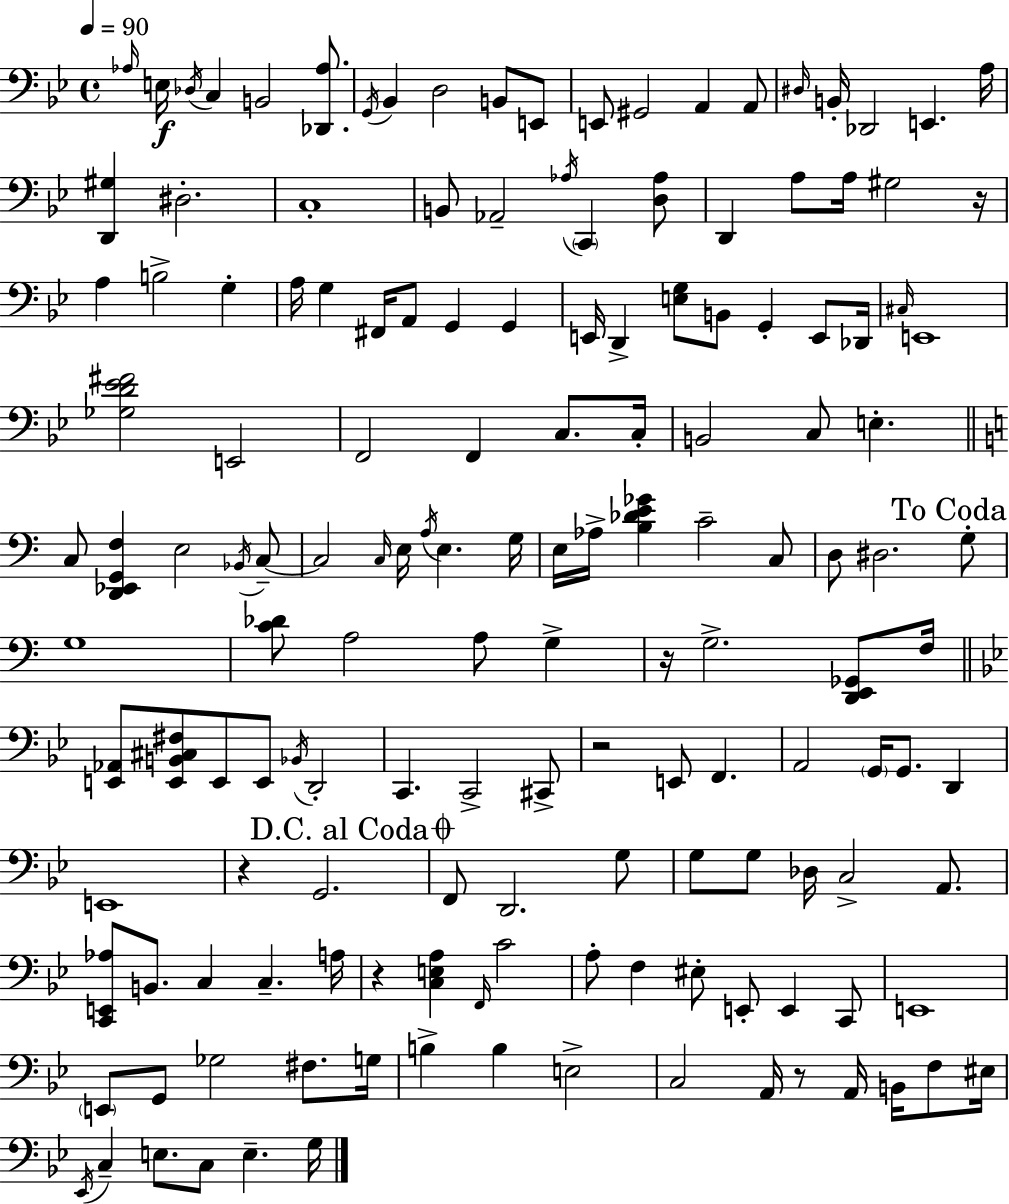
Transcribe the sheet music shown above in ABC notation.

X:1
T:
M:C
L:1/8
Q:1/4=90
K:Gm clef=bass
{_A,/2} !f!=E,/2 {/_D,/2} C,2 =B,,4 [_D,,_A,]3/2 | {/G,,/2} B,,2 D,4 =B,, =E,, | =E,, ^G,,4 A,,2 A,, | {^D,/2} .=B,,/2 _D,,4 =E,,3 A,/2 |
[D,,^G,]2 .^D,6 | .C,8 | =B,, !tenuto!_A,,4 {/_A,/2} C,,2 [D,_A,] | D,,2 A, A,/2 ^G,4 z/2 |
A,2 !accent!=B,4 .G,2 | A,/2 G,2 ^F,,/2 A,, G,,2 G,,2 | =E,,/2 !accent!D,,2 [=E,G,] =B,, .G,,2 =E,, _D,,/2 | {^C,/2} =E,,8 |
[_G,DE^F]4 =E,,4 | F,,4 F,,2 C,3/2 .C,/2 | =B,,4 C, .=E,3 ||
K:Am clef=bass
C, [D,,_E,,G,,F,]2 =E,4 {/_B,,/2} !tenuto!C,- | C,4 {C,/2} E,/2 {/A,/2} E,3 G,/2 | E,/2 !accent!_A,/2 [B,_DE_G]2 !tenuto!C4 C, | D, ^D,6 .G, "^To Coda"|
G,8 | [C_D] A,4 A, !accent!G,2 | z/2 !accent!G,6 [D,,E,,_G,,] F,/2 ||
K:Bb clef=bass
[=E,,_A,,] [=E,,=B,,^C,^F,] =E,, =E,, {/_B,,/2} .D,,4 | C,,3 !accent!C,,4 !accent!^C,, | z4 =E,, F,,3 | A,,4 G,,/2 G,,3/2 D,,2 |
=E,,8 | z2 G,,6 "^D.C. al Coda"| !coda!F,, D,,6 G, | G, G, _D,/2 !accent!C,4 A,,3/2 |
[C,,=E,,_A,] =B,,3/2 C,2 !tenuto!C,3 =A,/2 | z2 [C,=E,A,]2 {F,,/2} C4 | .A, F,2 .^E, .=E,, =E,,2 C,, | =E,,8 |
=E,, G,, _G,4 ^F,3/2 =G,/2 | !accent!=B,2 =B,2 !accent!=E,4 | C,4 A,,/2 z A,,/2 =B,,/2 F, ^E,/2 | {/E,,/2} !tenuto!C,2 =E,3/2 C, !tenuto!=E,3 G,/2 |]